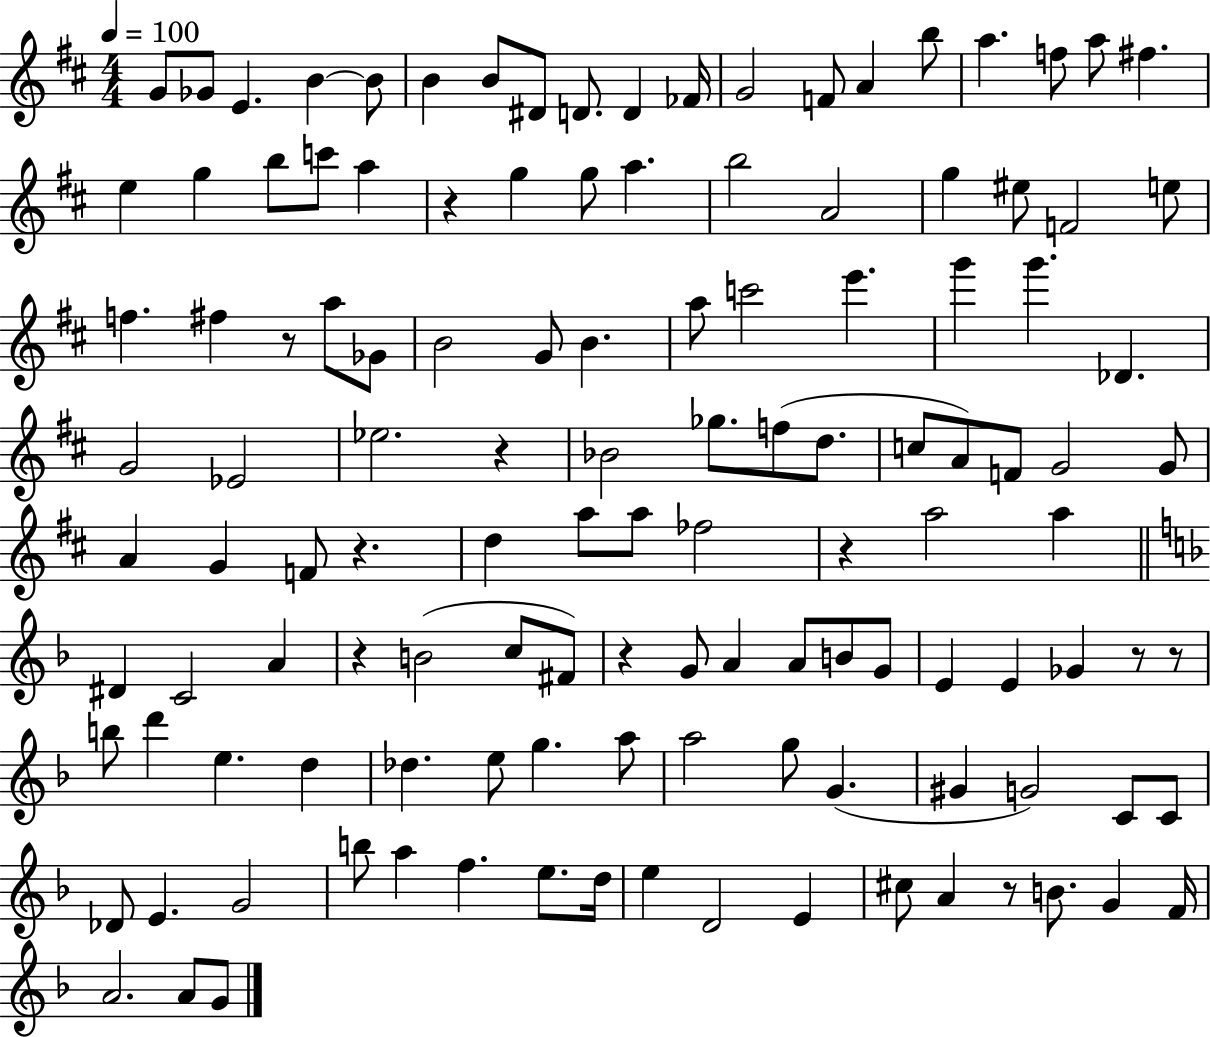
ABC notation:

X:1
T:
M:4/4
L:1/8
Q:1/4=100
K:D
G _G E3 B2- B | B2 B ^D =D3/2 =D2 _F/2 | G4 =F A2 b | a3 =f a ^f3 |
e2 g2 b =c' a2 | z2 g2 g a3 | b4 A4 | g2 ^e =F4 =e |
=f3 ^f2 z a _G | B4 G B3 | a =c'4 e'3 | g'2 g'3 _D3 |
G4 _E4 | _e6 z2 | _B4 _g3/2 (=f d3/2 | =c A) =F G4 G |
A2 G2 =F z3 | d2 a a _f4 | z2 a4 a2 ||
K:F
^D2 C4 A2 | z2 (=B4 c ^F) | z2 G A2 A =B G | E2 E2 _G2 z z |
=b d'2 e3 d2 | _d3 e g3 a | a4 g (G3 | ^G2 =G4) C C |
_D E3 G4 | =b a2 f3 e3/2 d/2 | e2 D4 E2 | ^c A2 z =B3/2 G2 F/2 |
A6 A G |]